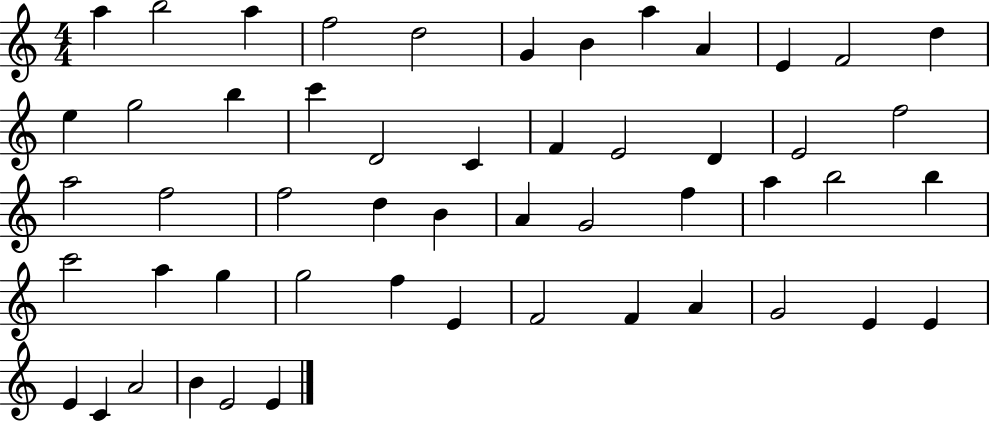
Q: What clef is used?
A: treble